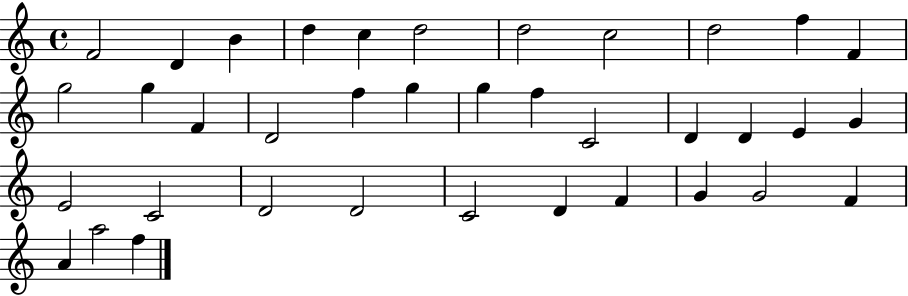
F4/h D4/q B4/q D5/q C5/q D5/h D5/h C5/h D5/h F5/q F4/q G5/h G5/q F4/q D4/h F5/q G5/q G5/q F5/q C4/h D4/q D4/q E4/q G4/q E4/h C4/h D4/h D4/h C4/h D4/q F4/q G4/q G4/h F4/q A4/q A5/h F5/q